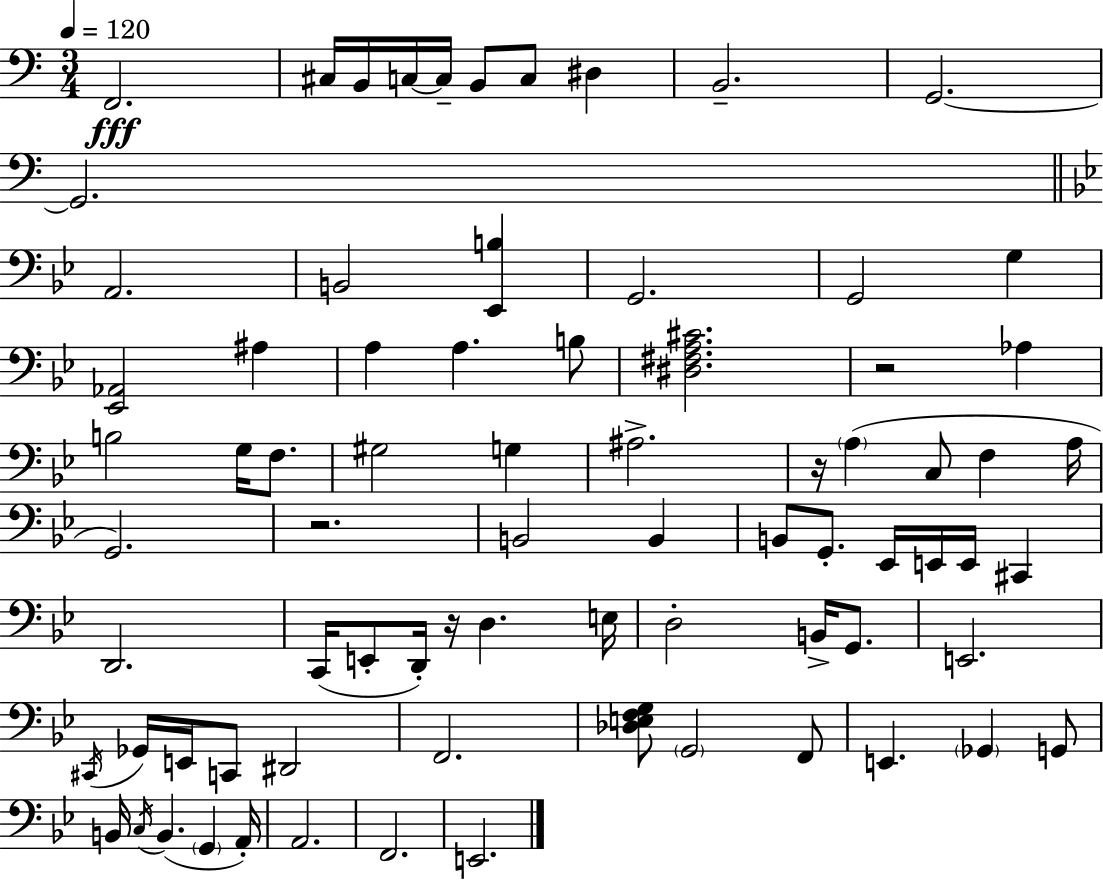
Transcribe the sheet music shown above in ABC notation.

X:1
T:
M:3/4
L:1/8
Q:1/4=120
K:C clef=bass
!fff!F,,6 | ^C,/2 B,,/2 =C,/2- !tenuto!=C,/2 B,, =C, ^D,2 | !tenuto!B,,6 | G,,6- |
G,,6 ||
K:Bb clef=bass
A,,6 | =B,,4 [E,,=B,]2 | G,,6 | G,,4 G,2 |
[E,,_A,,]4 ^A,2 | A,2 A,3 =B, | [^D,^F,A,^C]6 | z4 _A,2 |
=B,4 G,/2 F,3/2 | ^G,4 =G,2 | !accent!^A,6 | z/2 (A,2 C, F,2 A,/2 |
G,,6) | z6 | =B,,4 =B,,2 | =B,, .G,,3/2 E,,/2 =E,,/2 =E,,/2 ^C,,2 |
D,,6 | (C,,/2 .=E,, .D,,/2) z/2 D,3 =E,/2 | .D,4 !accent!=B,,/2 G,,3/2 | =E,,6 |
{/^C,,/2} _G,,/2 =E,,/2 =C,, ^D,,4 | F,,6 | [_D,=E,F,G,] G,,4 F,, | =E,,3 _G,,2 =G,, |
=B,,/2 {/C,/2} (=B,,3 G,,2 .A,,/2) | A,,6 | F,,6 | =E,,6 |]